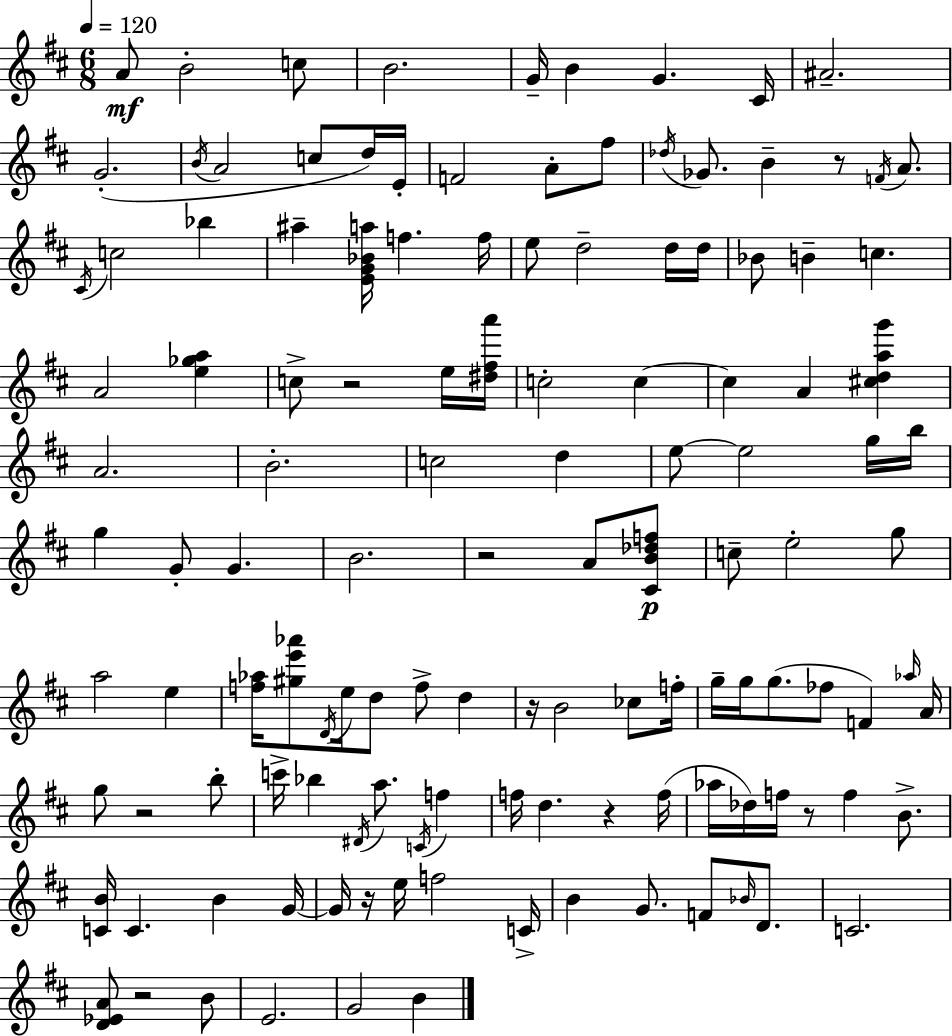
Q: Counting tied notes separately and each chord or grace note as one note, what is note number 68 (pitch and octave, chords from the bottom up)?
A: [G#5,E6,Ab6]